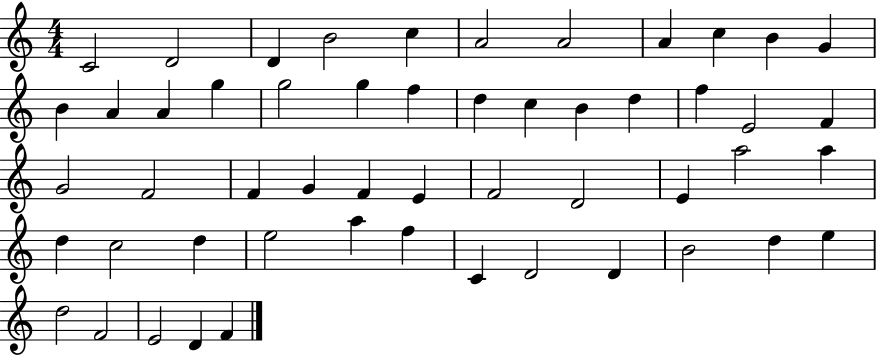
C4/h D4/h D4/q B4/h C5/q A4/h A4/h A4/q C5/q B4/q G4/q B4/q A4/q A4/q G5/q G5/h G5/q F5/q D5/q C5/q B4/q D5/q F5/q E4/h F4/q G4/h F4/h F4/q G4/q F4/q E4/q F4/h D4/h E4/q A5/h A5/q D5/q C5/h D5/q E5/h A5/q F5/q C4/q D4/h D4/q B4/h D5/q E5/q D5/h F4/h E4/h D4/q F4/q